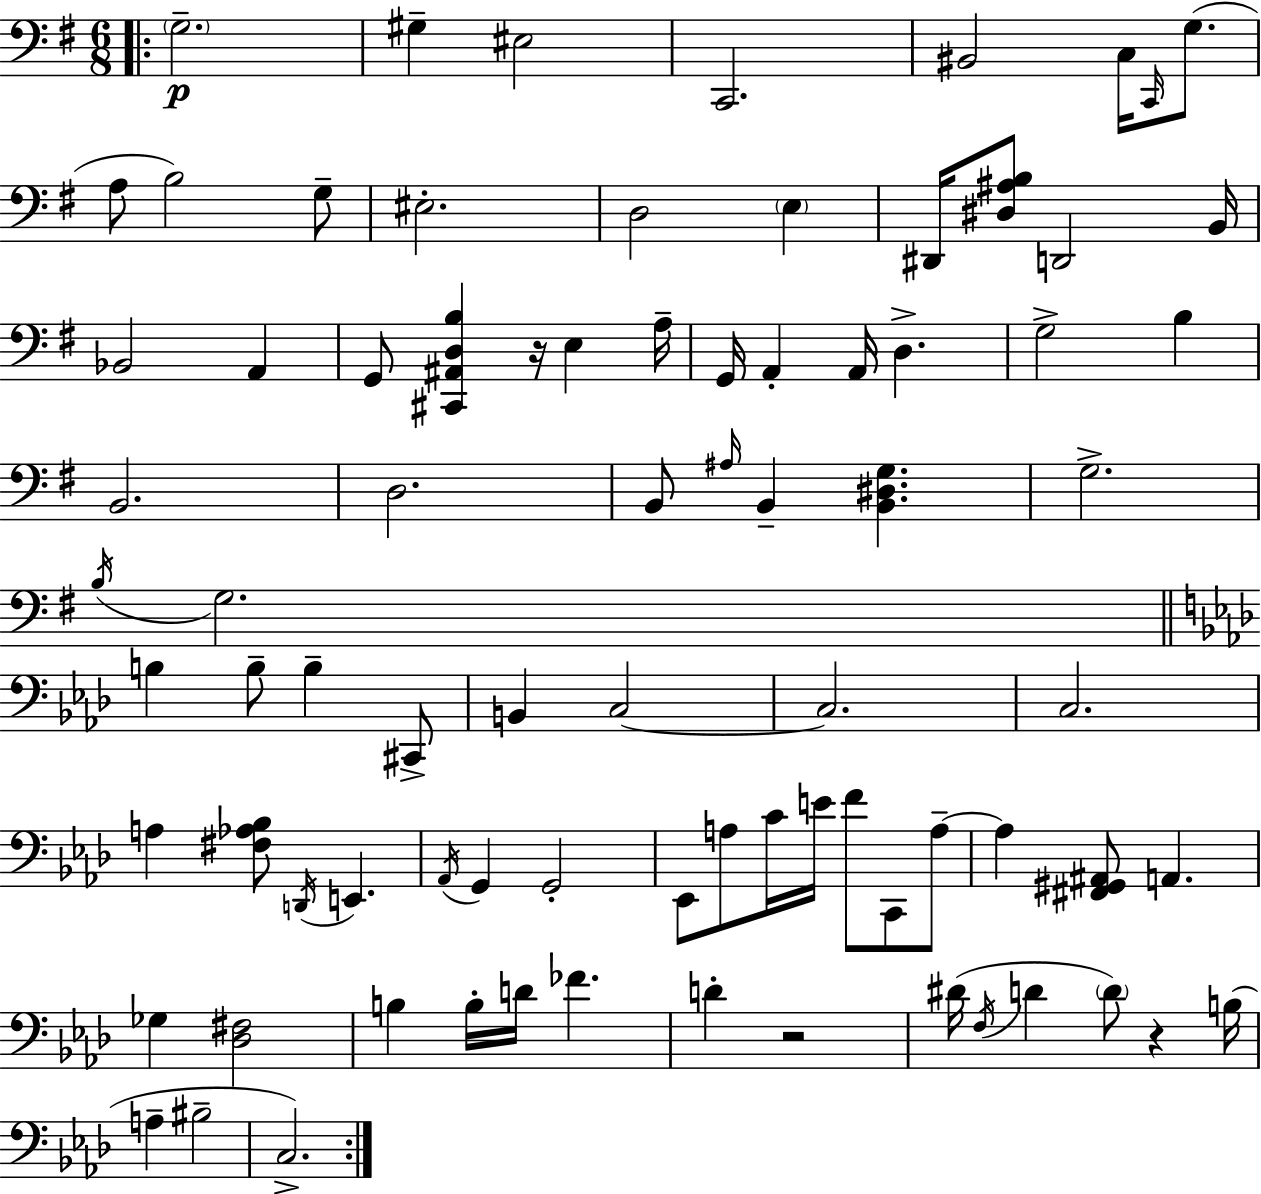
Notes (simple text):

G3/h. G#3/q E#3/h C2/h. B#2/h C3/s {C2/s} G3/e. A3/e B3/h G3/e E#3/h. D3/h E3/q D#2/s [D#3,A#3,B3]/e D2/h B2/s Bb2/h A2/q G2/e [C#2,A#2,D3,B3]/q R/s E3/q A3/s G2/s A2/q A2/s D3/q. G3/h B3/q B2/h. D3/h. B2/e {A#3/s} B2/q [B2,D#3,G3]/q. G3/h. {B3/s} G3/h. B3/q B3/e B3/q C#2/e B2/q C3/h C3/h. C3/h. A3/q [F#3,Ab3,Bb3]/e {D2/s} E2/q. {Ab2/s} G2/q G2/h Eb2/e A3/e C4/s E4/s F4/e C2/e A3/e A3/q [F#2,G#2,A#2]/e A2/q. Gb3/q [Db3,F#3]/h B3/q B3/s D4/s Fb4/q. D4/q R/h D#4/s {F3/s} D4/q D4/e R/q B3/s A3/q B#3/h C3/h.